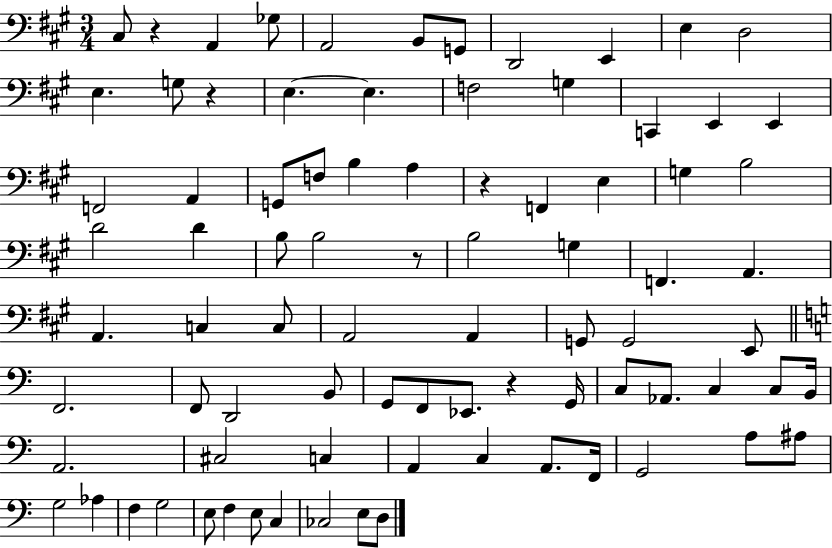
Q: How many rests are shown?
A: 5